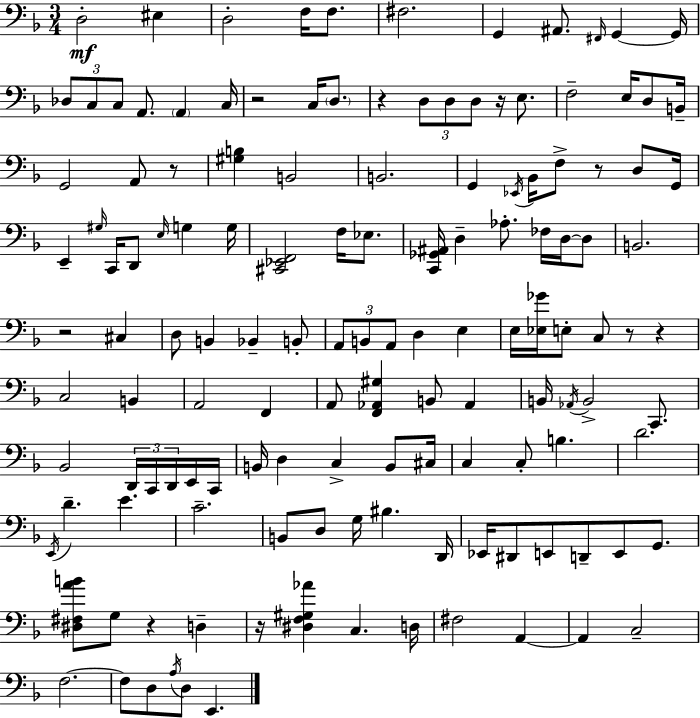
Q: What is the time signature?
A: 3/4